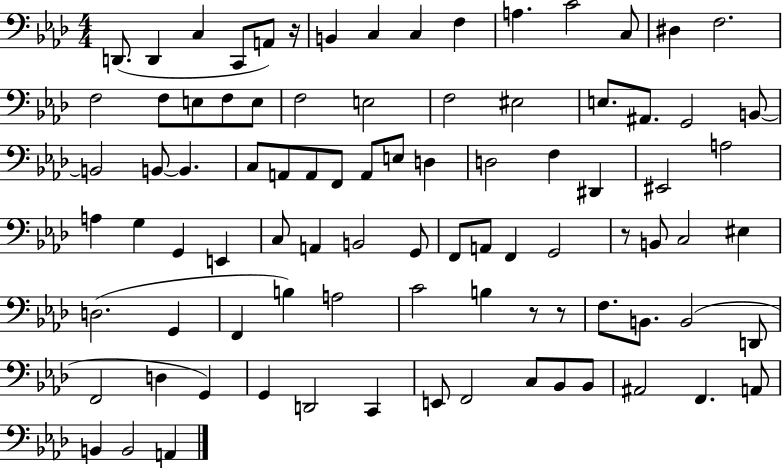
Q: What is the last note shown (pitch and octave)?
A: A2